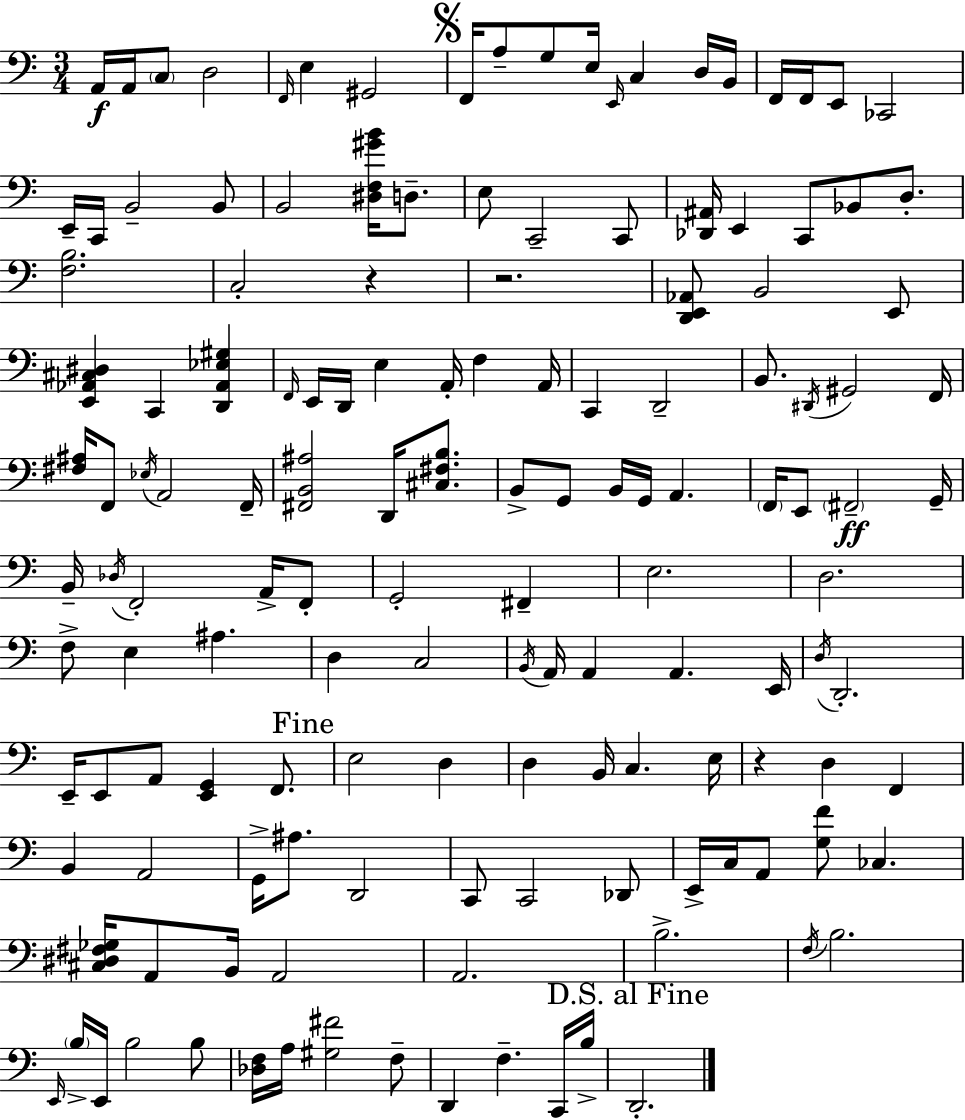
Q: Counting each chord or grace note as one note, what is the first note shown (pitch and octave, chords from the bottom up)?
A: A2